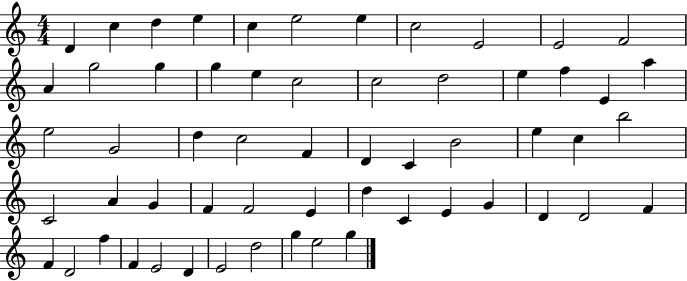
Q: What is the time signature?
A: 4/4